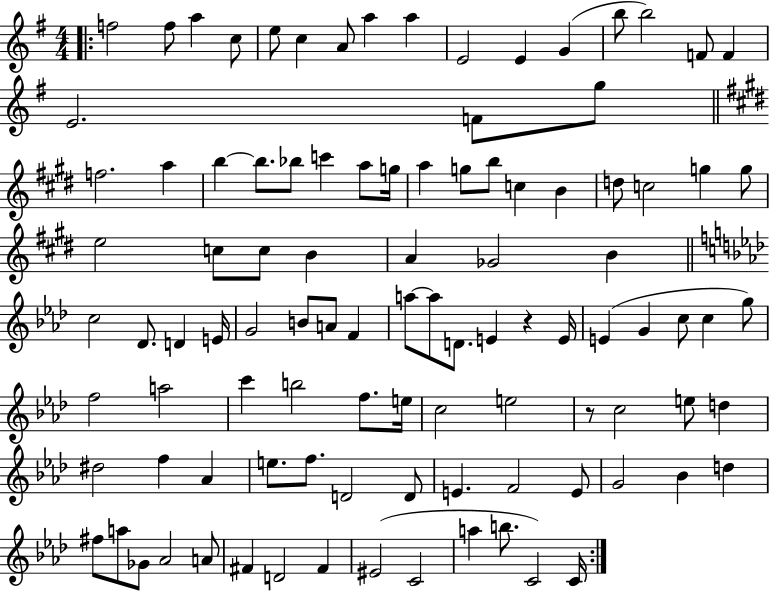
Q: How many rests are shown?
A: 2